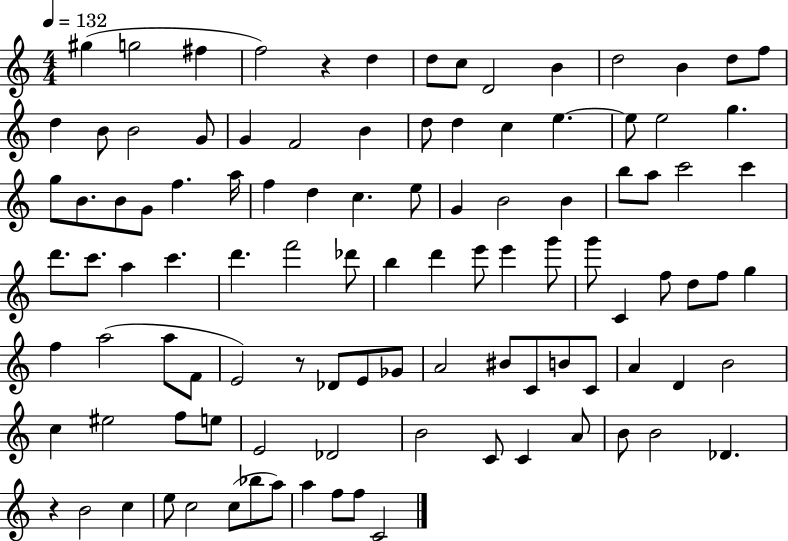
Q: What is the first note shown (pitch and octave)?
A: G#5